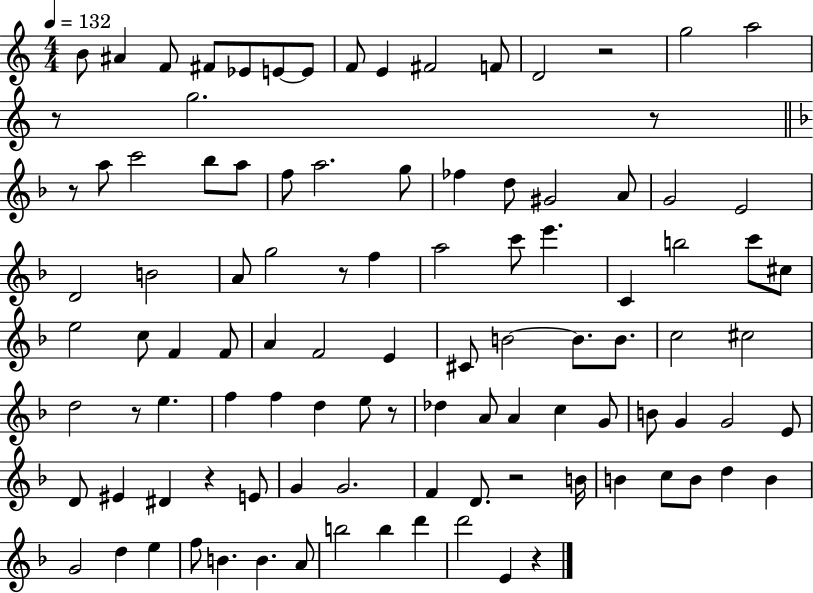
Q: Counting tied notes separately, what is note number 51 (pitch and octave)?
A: B4